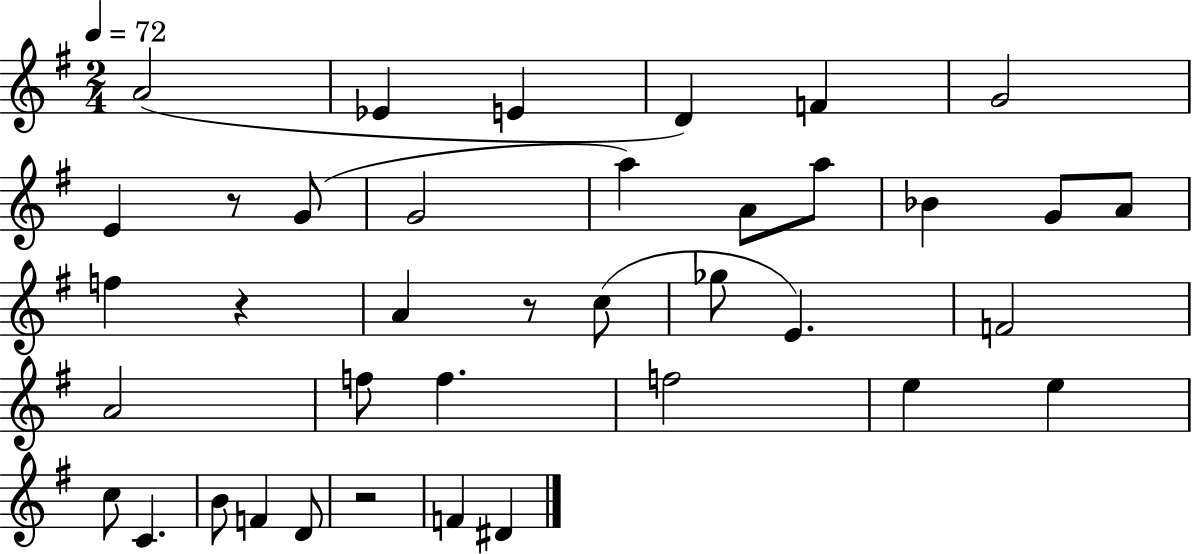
A4/h Eb4/q E4/q D4/q F4/q G4/h E4/q R/e G4/e G4/h A5/q A4/e A5/e Bb4/q G4/e A4/e F5/q R/q A4/q R/e C5/e Gb5/e E4/q. F4/h A4/h F5/e F5/q. F5/h E5/q E5/q C5/e C4/q. B4/e F4/q D4/e R/h F4/q D#4/q